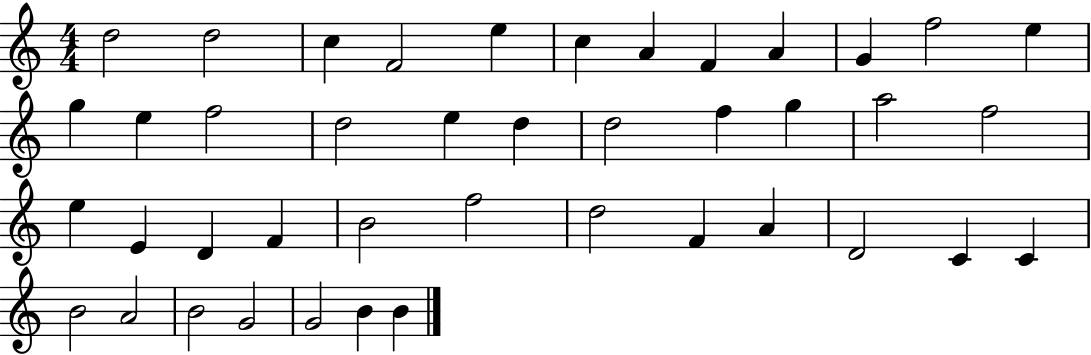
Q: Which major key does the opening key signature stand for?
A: C major